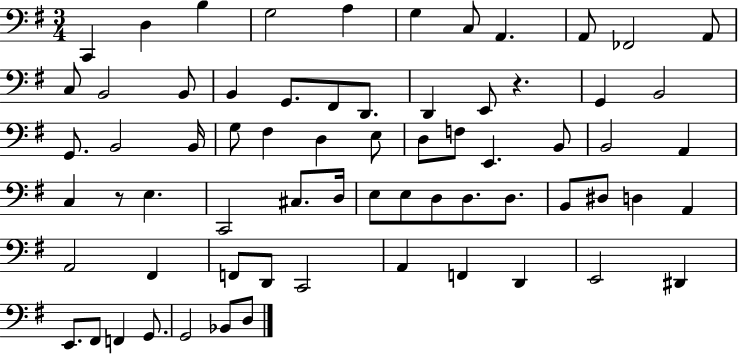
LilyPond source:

{
  \clef bass
  \numericTimeSignature
  \time 3/4
  \key g \major
  c,4 d4 b4 | g2 a4 | g4 c8 a,4. | a,8 fes,2 a,8 | \break c8 b,2 b,8 | b,4 g,8. fis,8 d,8. | d,4 e,8 r4. | g,4 b,2 | \break g,8. b,2 b,16 | g8 fis4 d4 e8 | d8 f8 e,4. b,8 | b,2 a,4 | \break c4 r8 e4. | c,2 cis8. d16 | e8 e8 d8 d8. d8. | b,8 dis8 d4 a,4 | \break a,2 fis,4 | f,8 d,8 c,2 | a,4 f,4 d,4 | e,2 dis,4 | \break e,8. fis,8 f,4 g,8. | g,2 bes,8 d8 | \bar "|."
}